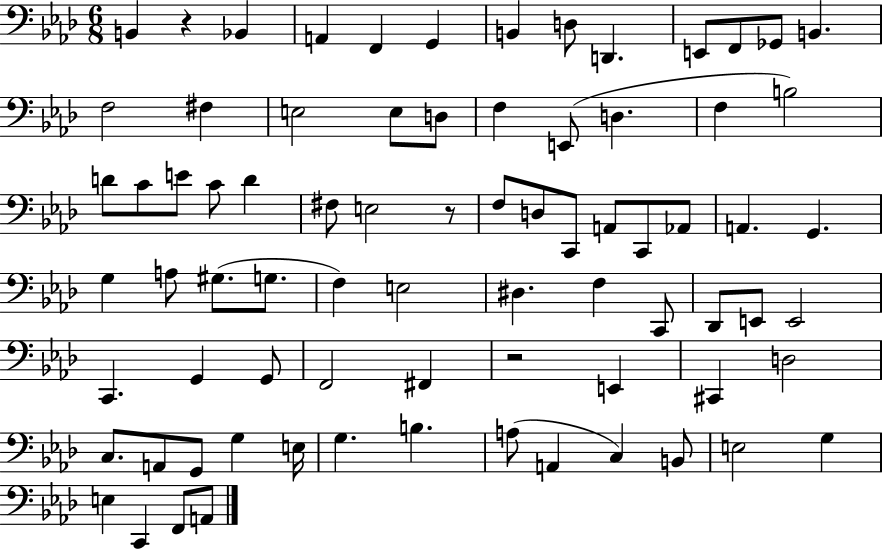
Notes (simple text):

B2/q R/q Bb2/q A2/q F2/q G2/q B2/q D3/e D2/q. E2/e F2/e Gb2/e B2/q. F3/h F#3/q E3/h E3/e D3/e F3/q E2/e D3/q. F3/q B3/h D4/e C4/e E4/e C4/e D4/q F#3/e E3/h R/e F3/e D3/e C2/e A2/e C2/e Ab2/e A2/q. G2/q. G3/q A3/e G#3/e. G3/e. F3/q E3/h D#3/q. F3/q C2/e Db2/e E2/e E2/h C2/q. G2/q G2/e F2/h F#2/q R/h E2/q C#2/q D3/h C3/e. A2/e G2/e G3/q E3/s G3/q. B3/q. A3/e A2/q C3/q B2/e E3/h G3/q E3/q C2/q F2/e A2/e